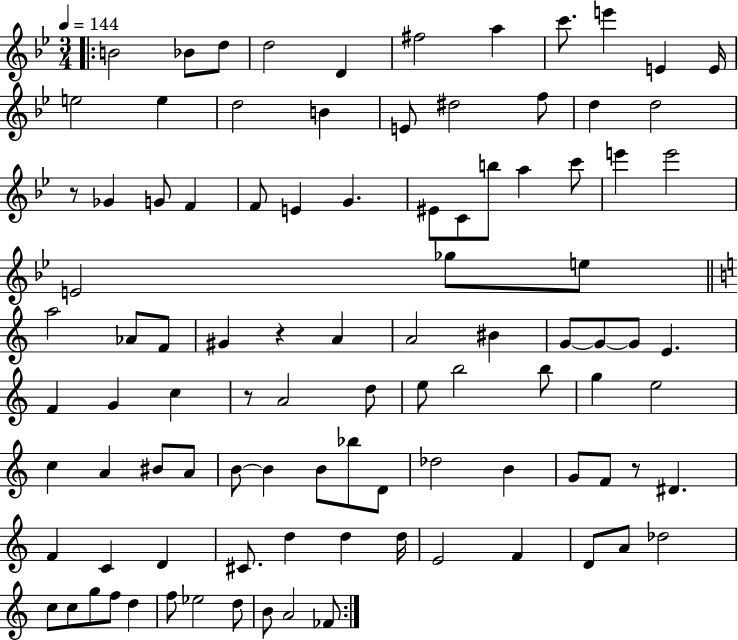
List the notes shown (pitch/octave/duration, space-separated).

B4/h Bb4/e D5/e D5/h D4/q F#5/h A5/q C6/e. E6/q E4/q E4/s E5/h E5/q D5/h B4/q E4/e D#5/h F5/e D5/q D5/h R/e Gb4/q G4/e F4/q F4/e E4/q G4/q. E#4/e C4/e B5/e A5/q C6/e E6/q E6/h E4/h Gb5/e E5/e A5/h Ab4/e F4/e G#4/q R/q A4/q A4/h B#4/q G4/e G4/e G4/e E4/q. F4/q G4/q C5/q R/e A4/h D5/e E5/e B5/h B5/e G5/q E5/h C5/q A4/q B#4/e A4/e B4/e B4/q B4/e Bb5/e D4/e Db5/h B4/q G4/e F4/e R/e D#4/q. F4/q C4/q D4/q C#4/e. D5/q D5/q D5/s E4/h F4/q D4/e A4/e Db5/h C5/e C5/e G5/e F5/e D5/q F5/e Eb5/h D5/e B4/e A4/h Fb4/e